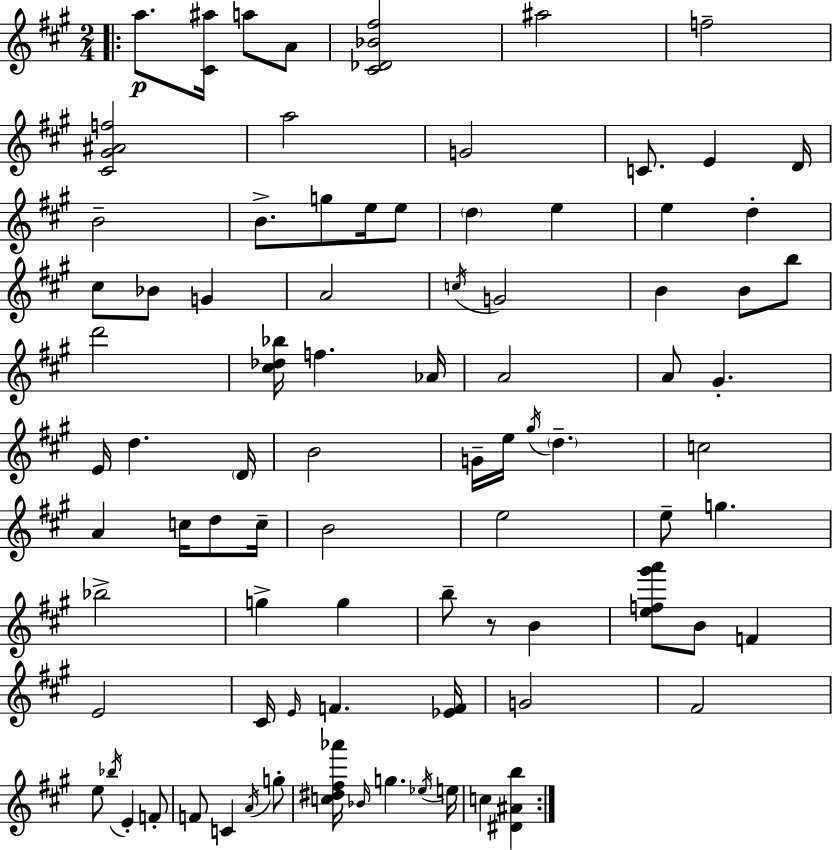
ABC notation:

X:1
T:
M:2/4
L:1/8
K:A
|: !p!a3/2 [C^a]/2 =a =A | [C_D_Bf]4 | ^a4 | !tenuto!=f4 |
[CG^A=f]4 | a4 | =G4 | =C3/2 E2 D/2 |
!tenuto!B4 | !accent!B3/2 =g e/2 e | d2 e2 | e2 .d2 |
c _B =G2 | A4 | {/=c/2} =G4 | B2 B b |
d'4 | [c_d_b]/2 =f3 _A/2 | A4 | A .G3 |
E/2 d3 D/2 | B4 | !tenuto!=G/2 e/2 {/^g/2} !tenuto!d3 | =c4 |
A2 =c/2 d !tenuto!=c/2 | B4 | e4 | !tenuto!e =g3 |
!accent!_b4 | !accent!=g2 =g2 | !tenuto!b z B2 | [e=fg'a'] B =F2 |
E4 | C/2 {E/2} =F3 [_E=F]/2 | =G4 | F4 |
e {/_b/2} .E2 .=F | =F =C2 {/A/2} .=g | [=c^df_a']/2 {_B/2} =g3 {/_e/2} =e/2 | =c2 [^D^Ab]2 :|